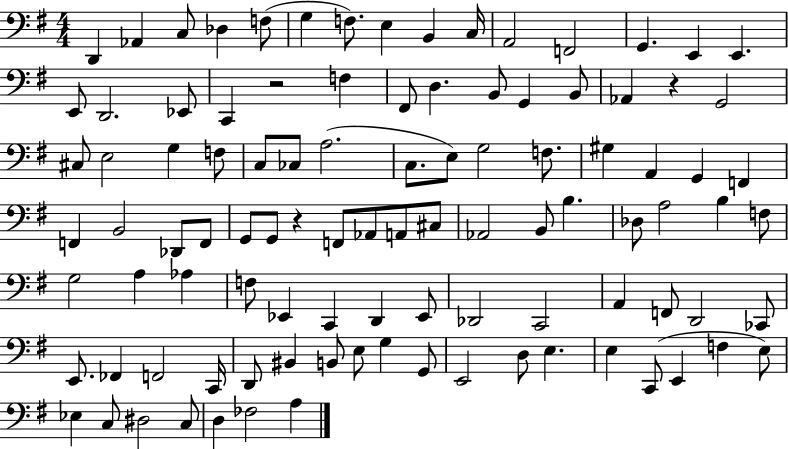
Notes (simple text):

D2/q Ab2/q C3/e Db3/q F3/e G3/q F3/e. E3/q B2/q C3/s A2/h F2/h G2/q. E2/q E2/q. E2/e D2/h. Eb2/e C2/q R/h F3/q F#2/e D3/q. B2/e G2/q B2/e Ab2/q R/q G2/h C#3/e E3/h G3/q F3/e C3/e Cb3/e A3/h. C3/e. E3/e G3/h F3/e. G#3/q A2/q G2/q F2/q F2/q B2/h Db2/e F2/e G2/e G2/e R/q F2/e Ab2/e A2/e C#3/e Ab2/h B2/e B3/q. Db3/e A3/h B3/q F3/e G3/h A3/q Ab3/q F3/e Eb2/q C2/q D2/q Eb2/e Db2/h C2/h A2/q F2/e D2/h Cb2/e E2/e. Fb2/q F2/h C2/s D2/e B#2/q B2/e E3/e G3/q G2/e E2/h D3/e E3/q. E3/q C2/e E2/q F3/q E3/e Eb3/q C3/e D#3/h C3/e D3/q Fb3/h A3/q